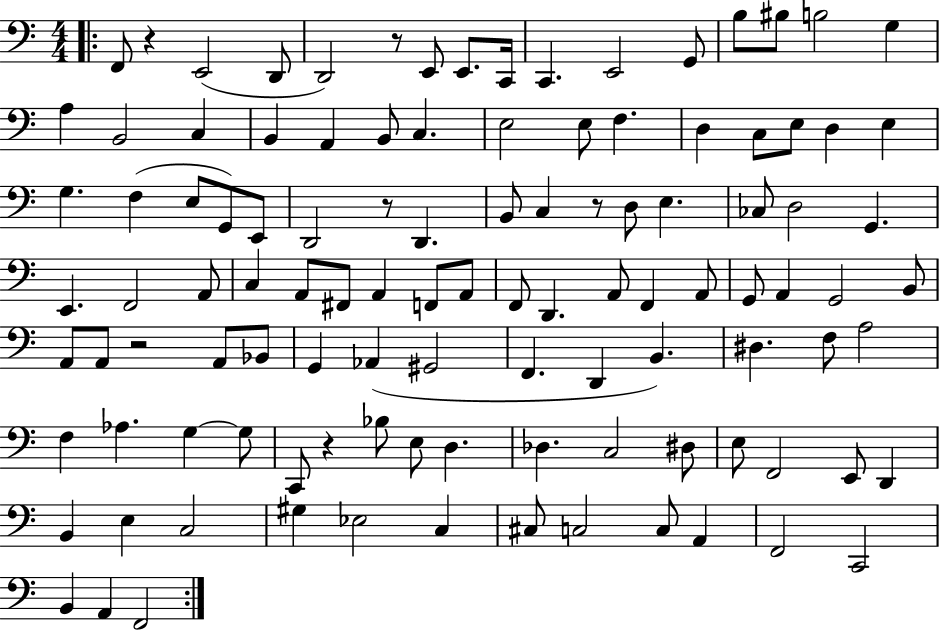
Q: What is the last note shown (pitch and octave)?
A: F2